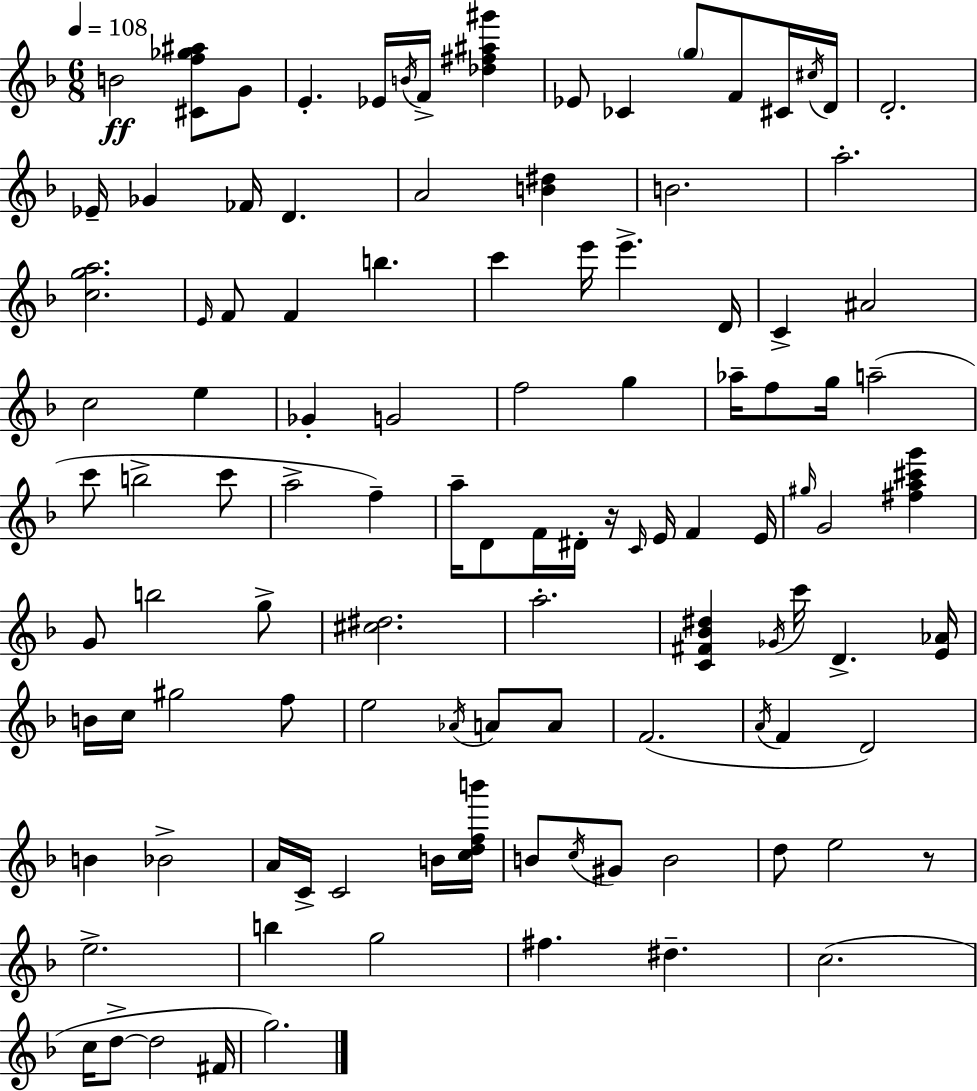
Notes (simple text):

B4/h [C#4,F5,Gb5,A#5]/e G4/e E4/q. Eb4/s {B4/s} F4/s [Db5,F#5,A#5,G#6]/q Eb4/e Cb4/q G5/e F4/e C#4/s {C#5/s} D4/s D4/h. Eb4/s Gb4/q Fb4/s D4/q. A4/h [B4,D#5]/q B4/h. A5/h. [C5,G5,A5]/h. {E4/s} F4/e F4/q B5/q. C6/q E6/s E6/q. D4/s C4/q A#4/h C5/h E5/q Gb4/q G4/h F5/h G5/q Ab5/s F5/e G5/s A5/h C6/e B5/h C6/e A5/h F5/q A5/s D4/e F4/s D#4/s R/s {C4/s} E4/s F4/q E4/s {G#5/s} G4/h [F#5,A5,C#6,G6]/q G4/e B5/h G5/e [C#5,D#5]/h. A5/h. [C4,F#4,Bb4,D#5]/q {Gb4/s} C6/s D4/q. [E4,Ab4]/s B4/s C5/s G#5/h F5/e E5/h {Ab4/s} A4/e A4/e F4/h. {A4/s} F4/q D4/h B4/q Bb4/h A4/s C4/s C4/h B4/s [C5,D5,F5,B6]/s B4/e {C5/s} G#4/e B4/h D5/e E5/h R/e E5/h. B5/q G5/h F#5/q. D#5/q. C5/h. C5/s D5/e D5/h F#4/s G5/h.